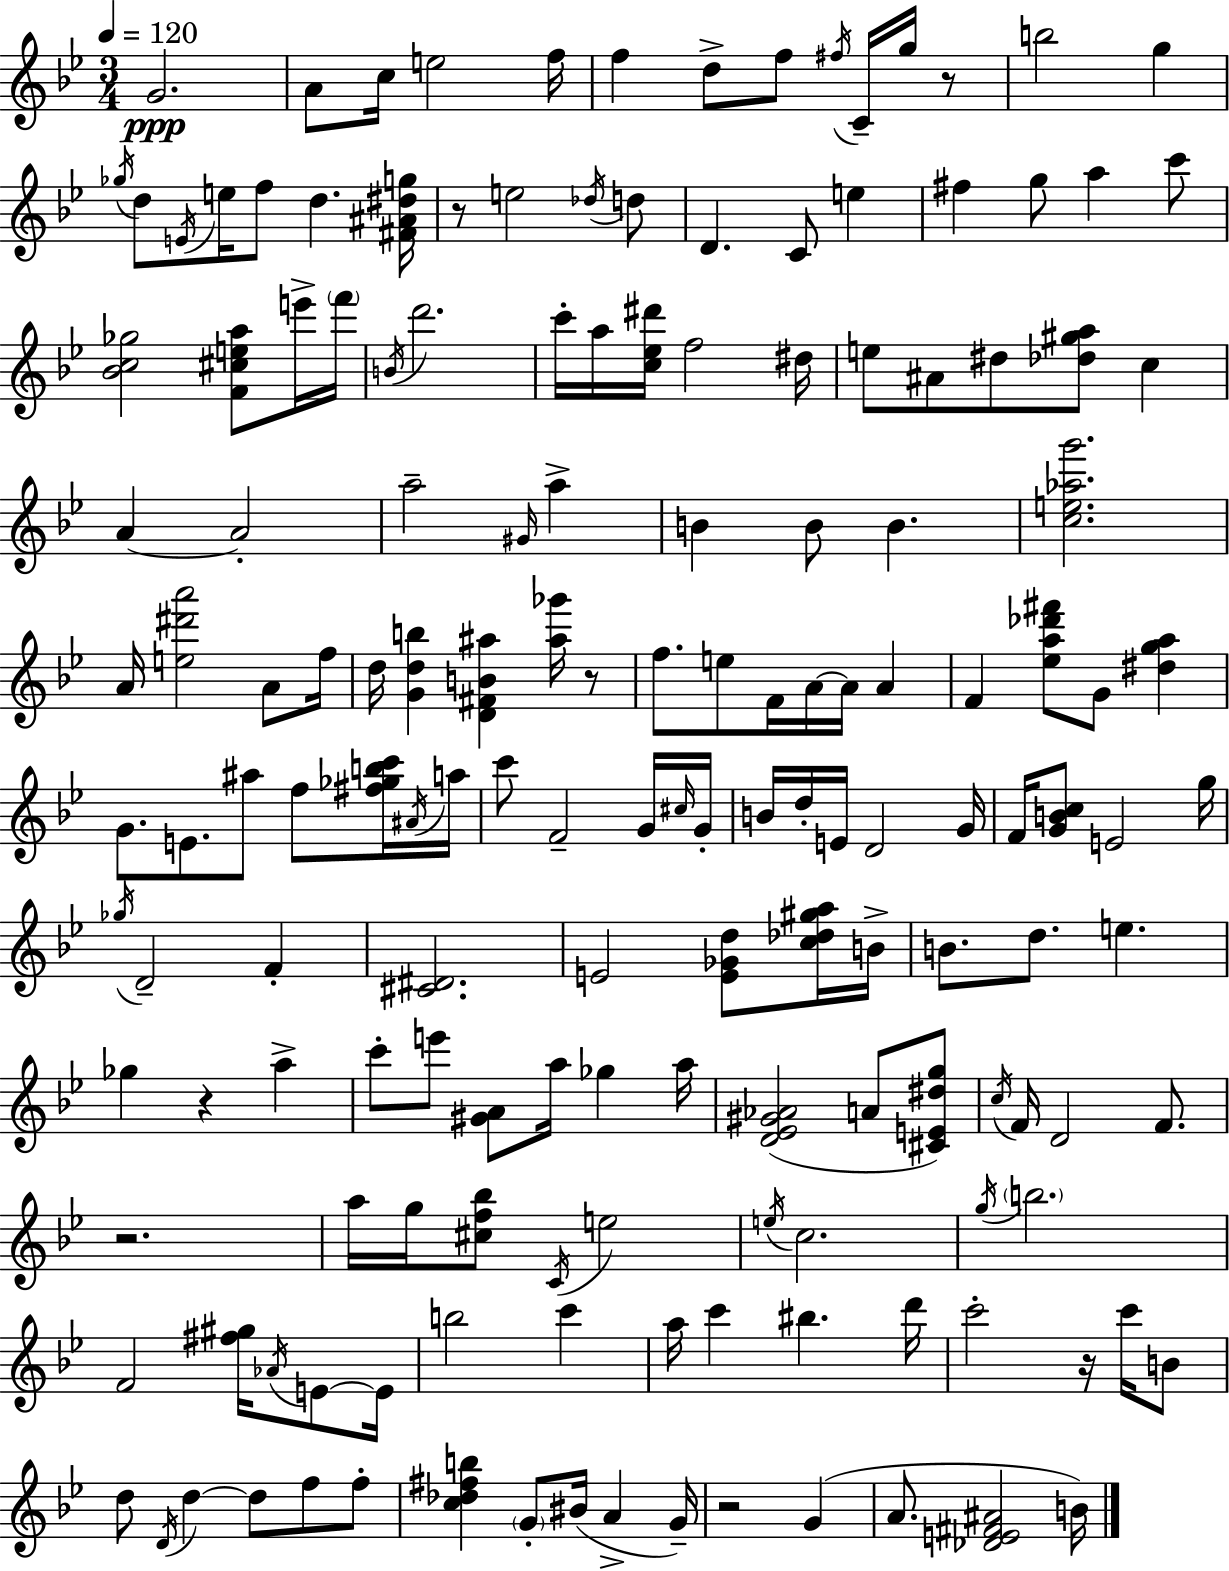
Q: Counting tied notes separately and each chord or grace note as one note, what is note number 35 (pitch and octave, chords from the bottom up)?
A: B4